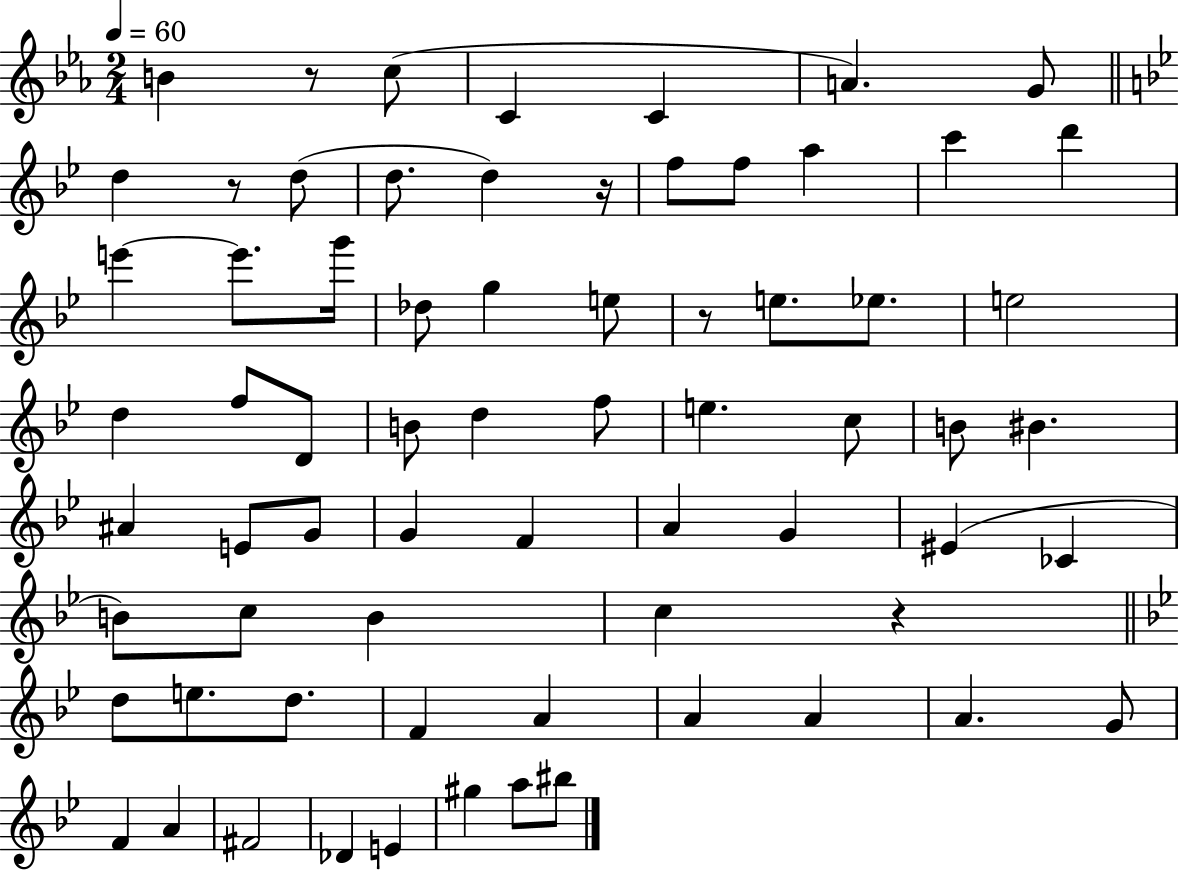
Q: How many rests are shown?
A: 5